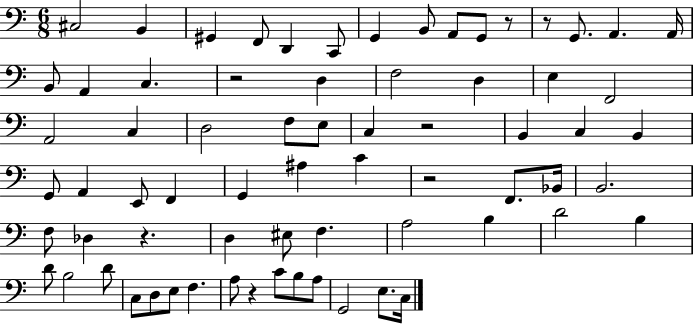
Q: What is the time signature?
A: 6/8